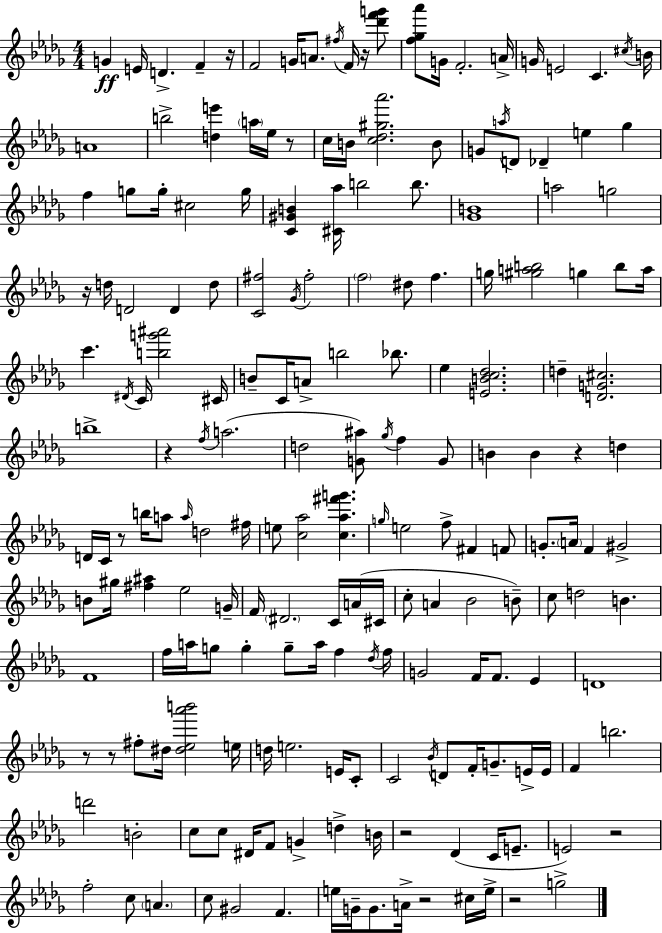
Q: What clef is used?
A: treble